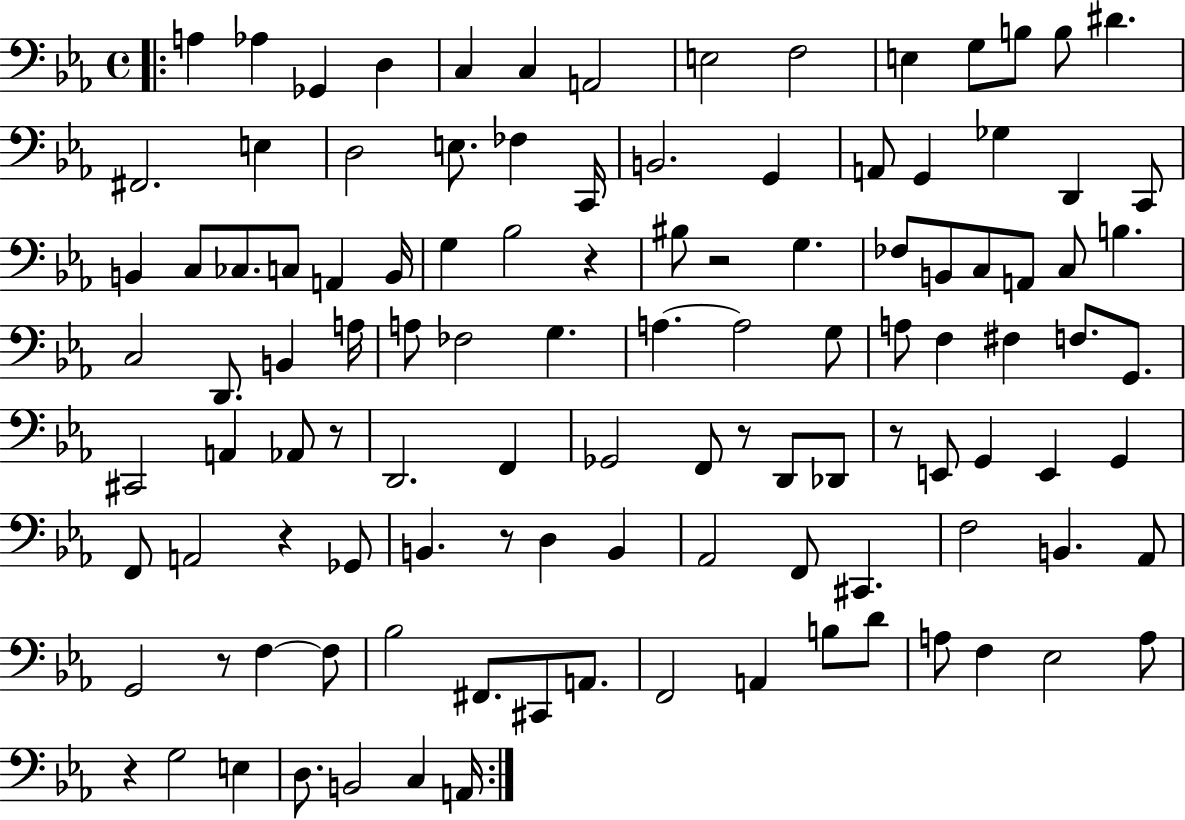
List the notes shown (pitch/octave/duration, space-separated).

A3/q Ab3/q Gb2/q D3/q C3/q C3/q A2/h E3/h F3/h E3/q G3/e B3/e B3/e D#4/q. F#2/h. E3/q D3/h E3/e. Fb3/q C2/s B2/h. G2/q A2/e G2/q Gb3/q D2/q C2/e B2/q C3/e Cb3/e. C3/e A2/q B2/s G3/q Bb3/h R/q B#3/e R/h G3/q. Fb3/e B2/e C3/e A2/e C3/e B3/q. C3/h D2/e. B2/q A3/s A3/e Fb3/h G3/q. A3/q. A3/h G3/e A3/e F3/q F#3/q F3/e. G2/e. C#2/h A2/q Ab2/e R/e D2/h. F2/q Gb2/h F2/e R/e D2/e Db2/e R/e E2/e G2/q E2/q G2/q F2/e A2/h R/q Gb2/e B2/q. R/e D3/q B2/q Ab2/h F2/e C#2/q. F3/h B2/q. Ab2/e G2/h R/e F3/q F3/e Bb3/h F#2/e. C#2/e A2/e. F2/h A2/q B3/e D4/e A3/e F3/q Eb3/h A3/e R/q G3/h E3/q D3/e. B2/h C3/q A2/s